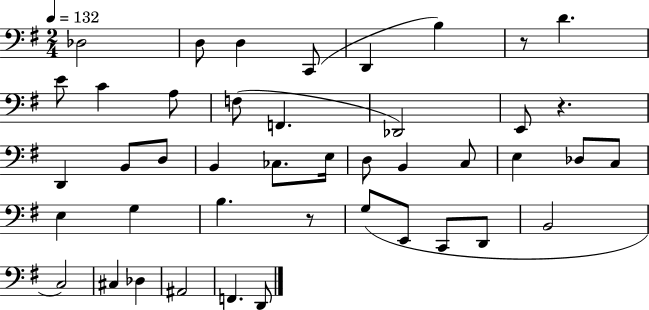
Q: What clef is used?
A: bass